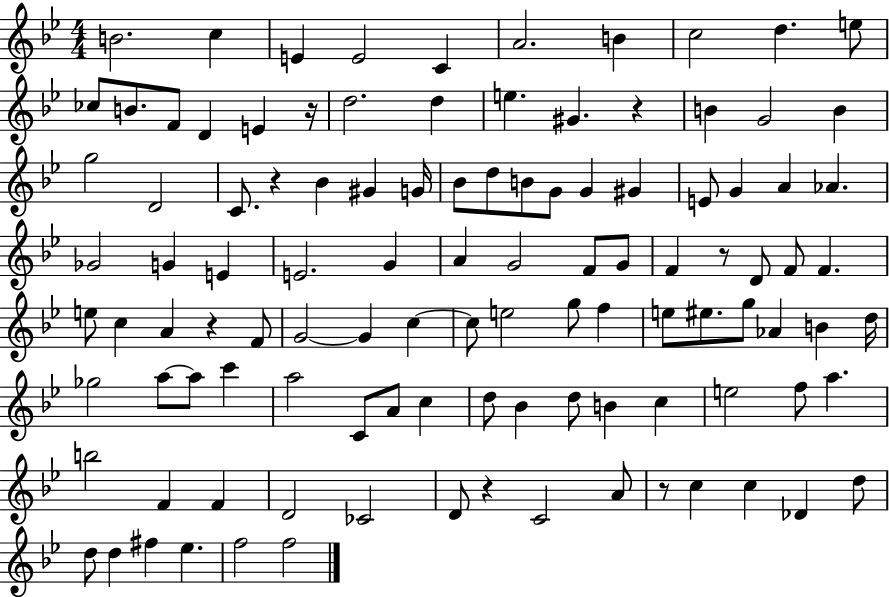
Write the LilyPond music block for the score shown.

{
  \clef treble
  \numericTimeSignature
  \time 4/4
  \key bes \major
  b'2. c''4 | e'4 e'2 c'4 | a'2. b'4 | c''2 d''4. e''8 | \break ces''8 b'8. f'8 d'4 e'4 r16 | d''2. d''4 | e''4. gis'4. r4 | b'4 g'2 b'4 | \break g''2 d'2 | c'8. r4 bes'4 gis'4 g'16 | bes'8 d''8 b'8 g'8 g'4 gis'4 | e'8 g'4 a'4 aes'4. | \break ges'2 g'4 e'4 | e'2. g'4 | a'4 g'2 f'8 g'8 | f'4 r8 d'8 f'8 f'4. | \break e''8 c''4 a'4 r4 f'8 | g'2~ g'4 c''4~ | c''8 e''2 g''8 f''4 | e''8 eis''8. g''8 aes'4 b'4 d''16 | \break ges''2 a''8~ a''8 c'''4 | a''2 c'8 a'8 c''4 | d''8 bes'4 d''8 b'4 c''4 | e''2 f''8 a''4. | \break b''2 f'4 f'4 | d'2 ces'2 | d'8 r4 c'2 a'8 | r8 c''4 c''4 des'4 d''8 | \break d''8 d''4 fis''4 ees''4. | f''2 f''2 | \bar "|."
}